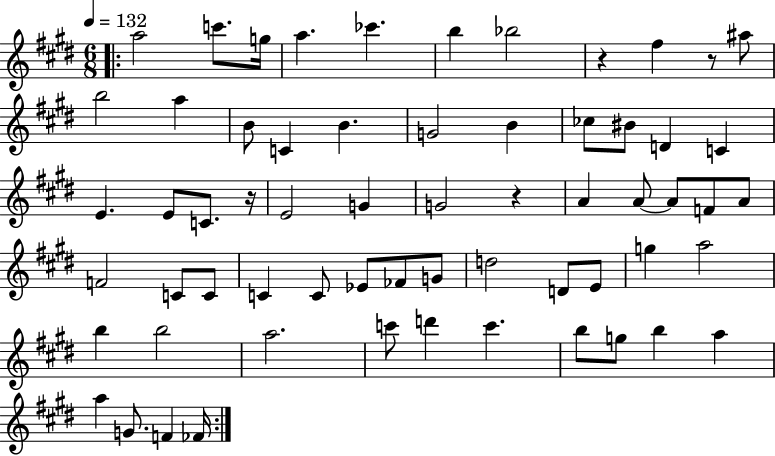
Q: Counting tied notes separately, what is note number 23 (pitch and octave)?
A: C4